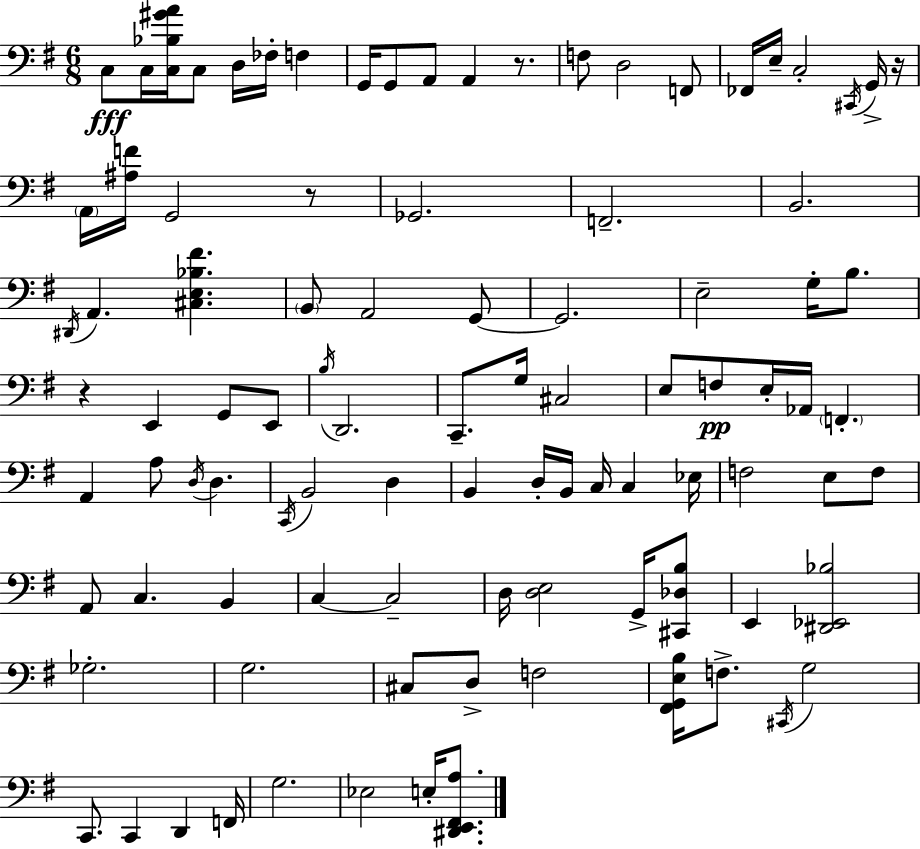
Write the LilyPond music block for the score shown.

{
  \clef bass
  \numericTimeSignature
  \time 6/8
  \key e \minor
  c8\fff c16 <c bes gis' a'>16 c8 d16 fes16-. f4 | g,16 g,8 a,8 a,4 r8. | f8 d2 f,8 | fes,16 e16-- c2-. \acciaccatura { cis,16 } g,16-> r16 | \break \parenthesize a,16 <ais f'>16 g,2 r8 | ges,2. | f,2.-- | b,2. | \break \acciaccatura { dis,16 } a,4. <cis e bes fis'>4. | \parenthesize b,8 a,2 g,8~ | g,2. | e2-- g16-. b8. | \break r4 e,4 g,8 e,8 | \acciaccatura { b16 } d,2. | c,8.-- g16 cis2 | e8 f8\pp e16-. aes,16 \parenthesize f,4.-. | \break a,4 a8 \acciaccatura { d16 } d4. | \acciaccatura { c,16 } b,2 d4 | b,4 d16-. b,16 c16 c4 ees16 | f2 e8 f8 | \break a,8 c4. b,4 | c4~ c2-- | d16 <d e>2 g,16-> <cis, des b>8 | e,4 <dis, ees, bes>2 | \break ges2.-. | g2. | cis8 d8-> f2 | <fis, g, e b>16 f8.-> \acciaccatura { cis,16 } g2 | \break c,8. c,4 d,4 f,16 | g2. | ees2 e16-. <dis, e, fis, a>8. | \bar "|."
}